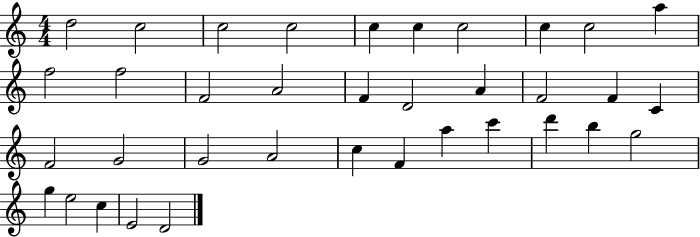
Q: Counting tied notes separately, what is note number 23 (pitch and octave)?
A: G4